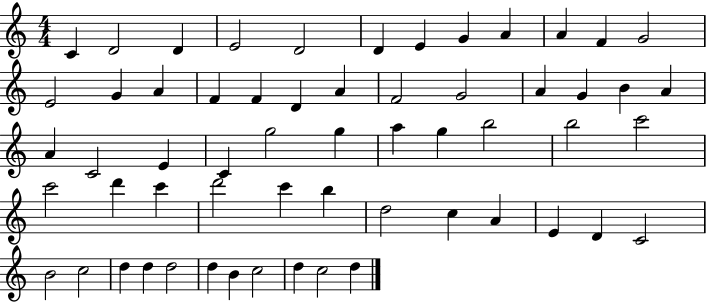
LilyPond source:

{
  \clef treble
  \numericTimeSignature
  \time 4/4
  \key c \major
  c'4 d'2 d'4 | e'2 d'2 | d'4 e'4 g'4 a'4 | a'4 f'4 g'2 | \break e'2 g'4 a'4 | f'4 f'4 d'4 a'4 | f'2 g'2 | a'4 g'4 b'4 a'4 | \break a'4 c'2 e'4 | c'4 g''2 g''4 | a''4 g''4 b''2 | b''2 c'''2 | \break c'''2 d'''4 c'''4 | d'''2 c'''4 b''4 | d''2 c''4 a'4 | e'4 d'4 c'2 | \break b'2 c''2 | d''4 d''4 d''2 | d''4 b'4 c''2 | d''4 c''2 d''4 | \break \bar "|."
}